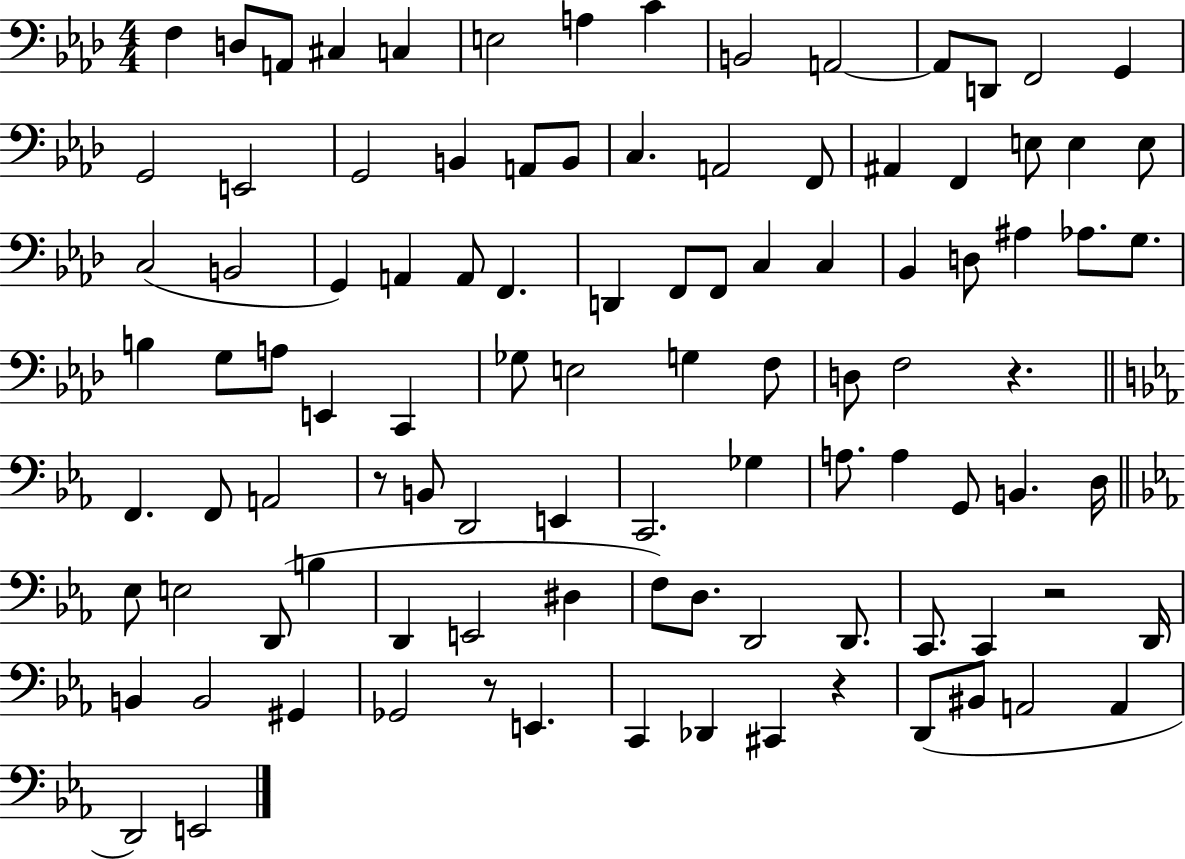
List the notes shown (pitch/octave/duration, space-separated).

F3/q D3/e A2/e C#3/q C3/q E3/h A3/q C4/q B2/h A2/h A2/e D2/e F2/h G2/q G2/h E2/h G2/h B2/q A2/e B2/e C3/q. A2/h F2/e A#2/q F2/q E3/e E3/q E3/e C3/h B2/h G2/q A2/q A2/e F2/q. D2/q F2/e F2/e C3/q C3/q Bb2/q D3/e A#3/q Ab3/e. G3/e. B3/q G3/e A3/e E2/q C2/q Gb3/e E3/h G3/q F3/e D3/e F3/h R/q. F2/q. F2/e A2/h R/e B2/e D2/h E2/q C2/h. Gb3/q A3/e. A3/q G2/e B2/q. D3/s Eb3/e E3/h D2/e B3/q D2/q E2/h D#3/q F3/e D3/e. D2/h D2/e. C2/e. C2/q R/h D2/s B2/q B2/h G#2/q Gb2/h R/e E2/q. C2/q Db2/q C#2/q R/q D2/e B#2/e A2/h A2/q D2/h E2/h